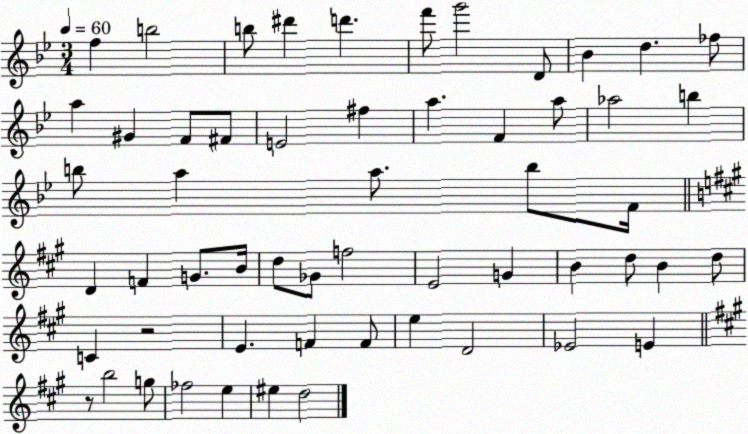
X:1
T:
M:3/4
L:1/8
Q:1/4=60
K:Bb
f2 =b4 | =b ^d'2 =d'3 | f' g'4 D | B2 d3 _f |
a2 ^G2 F ^F | =E4 ^f2 | a3 F2 a | _a4 =b2 |
=b a2 a3/2 =b F/2 ||
K:A
D2 =F2 =G3/2 B/2 | d _G =f4 | E4 =G2 | B2 d B2 d |
=C2 z4 | E3 =F2 =F | e2 D4 | _E4 =E2 ||
K:A
z b4 =g | _f4 e2 | ^e2 d4 |]